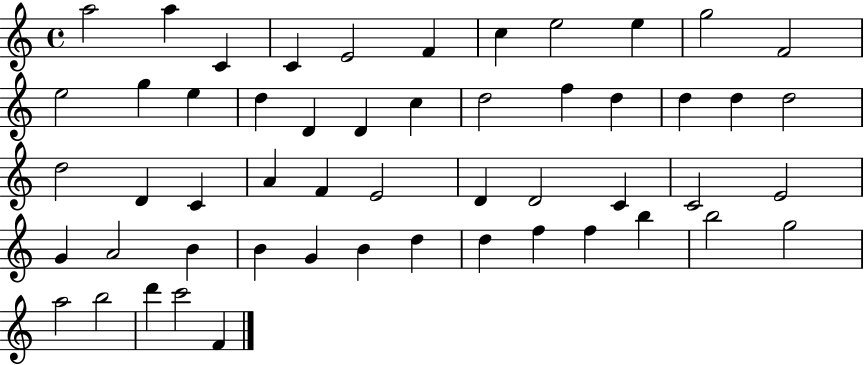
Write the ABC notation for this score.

X:1
T:
M:C
L:1/8
K:C
a4 a2 C2 | C2 E4 F2 | c2 e4 e2 | g4 F4 |
e4 g2 e2 | d2 D2 D2 c2 | d4 f2 d2 | d2 d2 d4 |
d4 D2 C2 | A2 F2 E4 | D2 D4 C2 | C4 E4 |
G2 A4 B2 | B2 G2 B2 d2 | d2 f2 f2 b2 | b4 g4 |
a4 b4 | d'2 c'4 F2 |]